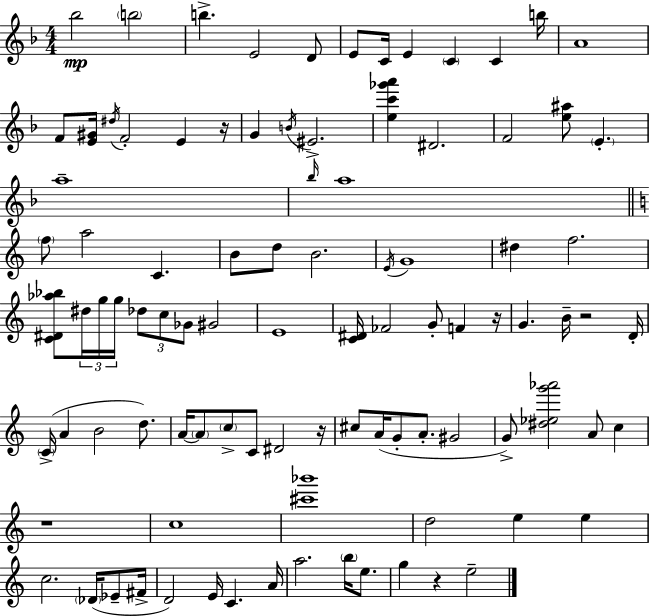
Bb5/h B5/h B5/q. E4/h D4/e E4/e C4/s E4/q C4/q C4/q B5/s A4/w F4/e [E4,G#4]/s {D#5/s} F4/h E4/q R/s G4/q {B4/s} E#4/h. [E5,C6,Gb6,A6]/q D#4/h. F4/h [E5,A#5]/e E4/q. A5/w {Bb5/s} A5/w F5/e A5/h C4/q. B4/e D5/e B4/h. {E4/s} G4/w D#5/q F5/h. [C4,D#4,Ab5,Bb5]/e 3(D#5/s G5/s G5/s) 3(Db5/e C5/e Gb4/e) G#4/h E4/w [C4,D#4]/s Fb4/h G4/e F4/q R/s G4/q. B4/s R/h D4/s C4/s A4/q B4/h D5/e. A4/s A4/e C5/e C4/e D#4/h R/s C#5/e A4/s G4/e A4/e. G#4/h G4/e [D#5,Eb5,G6,Ab6]/h A4/e C5/q R/w C5/w [C#6,Bb6]/w D5/h E5/q E5/q C5/h. Db4/s Eb4/e F#4/s D4/h E4/s C4/q. A4/s A5/h. B5/s E5/e. G5/q R/q E5/h